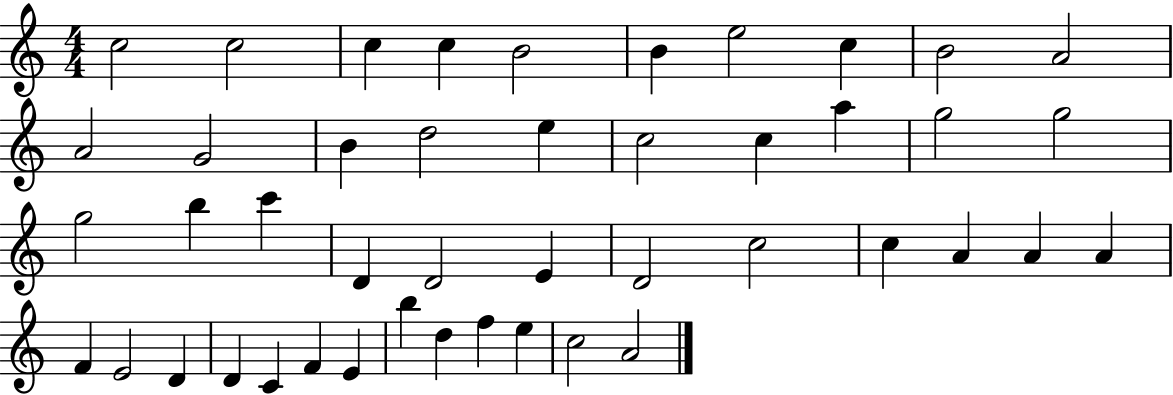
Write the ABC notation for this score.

X:1
T:
M:4/4
L:1/8
K:C
c4 c4 | c2 c2 B4 | B2 e4 c2 | B4 A4 |
A4 G4 | B2 d4 e2 | c4 c2 a2 | g4 g4 |
g4 b2 c'2 | D2 D4 E2 | D4 c4 | c2 A2 A2 A2 |
F2 E4 D2 | D2 C2 F2 E2 | b2 d2 f2 e2 | c4 A4 |]